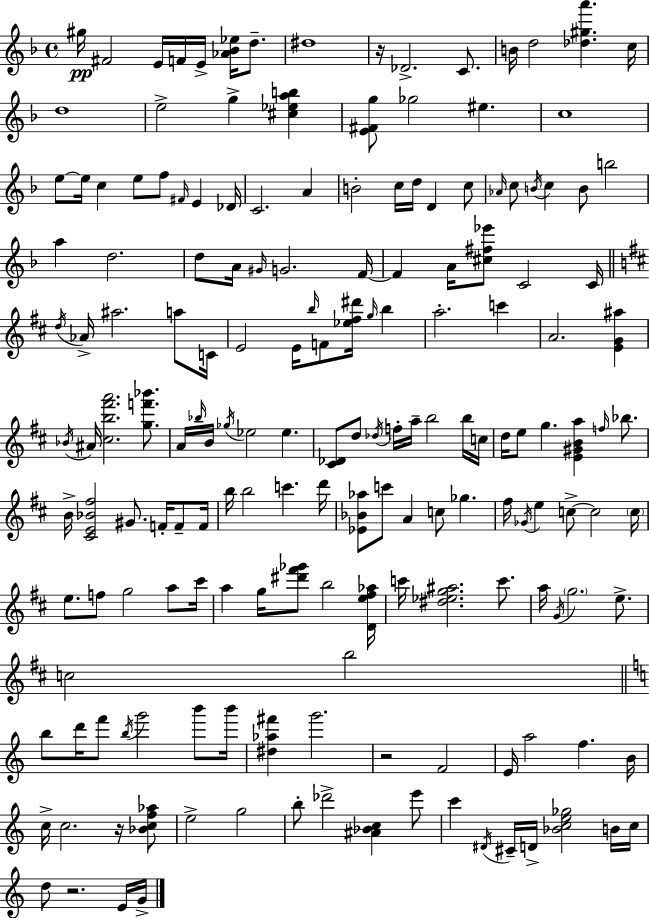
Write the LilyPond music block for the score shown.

{
  \clef treble
  \time 4/4
  \defaultTimeSignature
  \key d \minor
  gis''16\pp fis'2 e'16 f'16 e'16-> <aes' bes' ees''>16 d''8.-- | dis''1 | r16 des'2.-> c'8. | b'16 d''2 <des'' gis'' a'''>4. c''16 | \break d''1 | e''2-> g''4-> <cis'' ees'' a'' b''>4 | <e' fis' g''>8 ges''2 eis''4. | c''1 | \break e''8~ e''16 c''4 e''8 f''8 \grace { fis'16 } e'4 des'16 | c'2. a'4 | b'2-. c''16 d''16 d'4 c''8 | \grace { aes'16 } c''8 \acciaccatura { b'16 } c''4 b'8 b''2 | \break a''4 d''2. | d''8 a'16 \grace { gis'16 } g'2. f'16~ | f'4 a'16 <cis'' fis'' ees'''>8 c'2 c'16 | \bar "||" \break \key d \major \acciaccatura { d''16 } aes'16-> ais''2. a''8 c'16 | e'2 e'16 \grace { b''16 } f'8 <ees'' fis'' dis'''>16 \grace { g''16 } b''4 | a''2.-. c'''4 | a'2. <e' g' ais''>4 | \break \acciaccatura { bes'16 } ais'16 <cis'' b'' fis''' a'''>2. <g'' f''' bes'''>8. | a'16 \grace { bes''16 } b'16 \acciaccatura { ges''16 } ees''2 ees''4. | <cis' des'>8 d''8 \acciaccatura { des''16 } f''16-. a''16-- b''2 b''16 c''16 | d''16 e''8 g''4. <e' gis' b' a''>4 \grace { f''16 } bes''8. | \break b'16-> <cis' e' bes' fis''>2 gis'8. f'16-. f'8-- f'16 | b''16 b''2 c'''4. d'''16 | <ees' bes' aes''>8 c'''8 a'4 c''8 ges''4. | fis''16 \acciaccatura { ges'16 } e''4 c''8->~ c''2 \parenthesize c''16 | \break e''8. f''8 g''2 a''8 cis'''16 | a''4 g''16 <dis''' fis''' ges'''>8 b''2 <d' e'' fis'' aes''>16 | c'''16 <dis'' ees'' g'' ais''>2. c'''8. | a''16 \acciaccatura { g'16 } \parenthesize g''2. e''8.-> | \break c''2 b''2 | \bar "||" \break \key a \minor b''8 d'''16 f'''8 \acciaccatura { b''16 } g'''2 b'''8 b'''16 | <dis'' aes'' fis'''>4 g'''2. | r2 f'2 | e'16 a''2 f''4. b'16 | \break c''16-> c''2. r16 <bes' c'' f'' aes''>8 | e''2-> g''2 | b''8-. des'''2-> <ais' bes' c''>4 e'''8 | c'''4 \acciaccatura { dis'16 } cis'16-- d'16-> <bes' c'' e'' ges''>2 b'16 c''16 | \break d''8 r2. e'16 g'16-> | \bar "|."
}